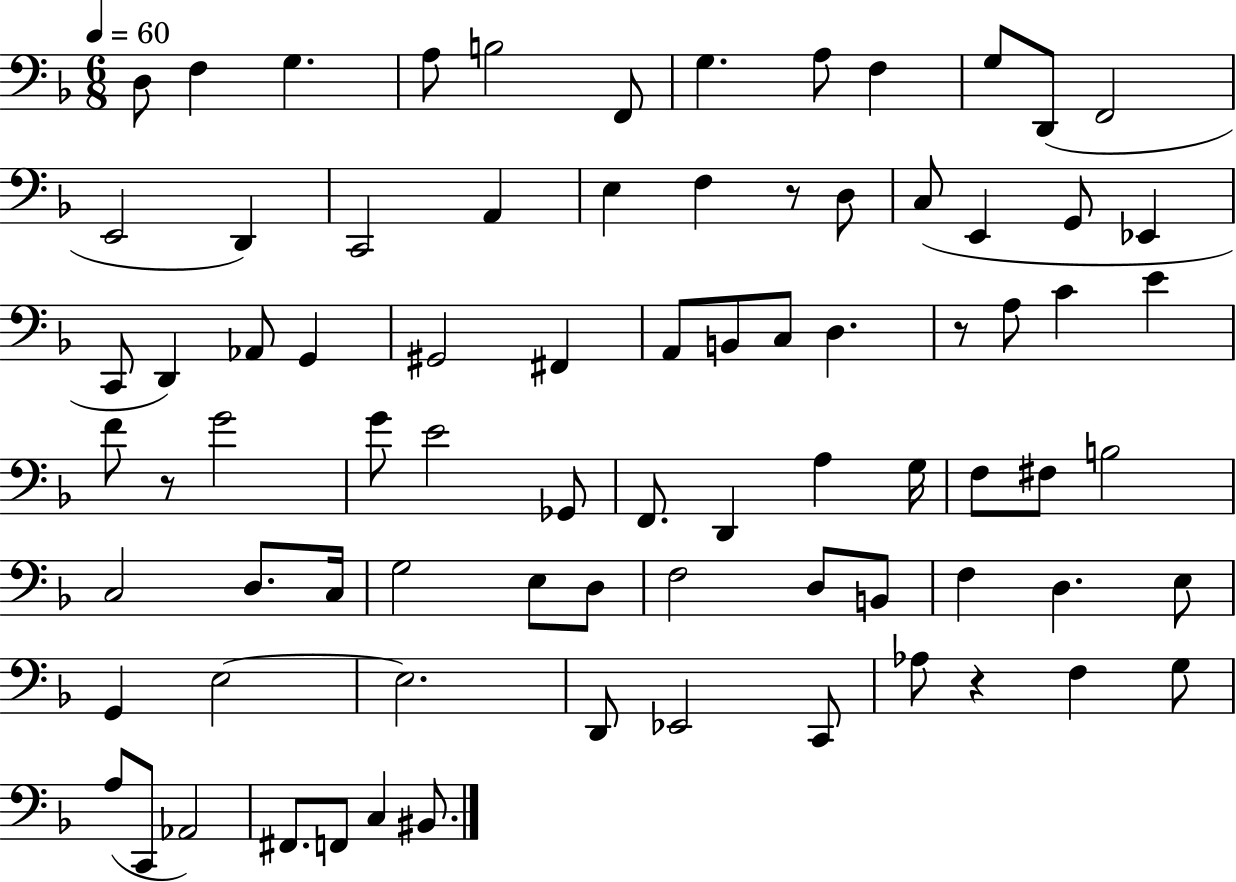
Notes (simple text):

D3/e F3/q G3/q. A3/e B3/h F2/e G3/q. A3/e F3/q G3/e D2/e F2/h E2/h D2/q C2/h A2/q E3/q F3/q R/e D3/e C3/e E2/q G2/e Eb2/q C2/e D2/q Ab2/e G2/q G#2/h F#2/q A2/e B2/e C3/e D3/q. R/e A3/e C4/q E4/q F4/e R/e G4/h G4/e E4/h Gb2/e F2/e. D2/q A3/q G3/s F3/e F#3/e B3/h C3/h D3/e. C3/s G3/h E3/e D3/e F3/h D3/e B2/e F3/q D3/q. E3/e G2/q E3/h E3/h. D2/e Eb2/h C2/e Ab3/e R/q F3/q G3/e A3/e C2/e Ab2/h F#2/e. F2/e C3/q B#2/e.